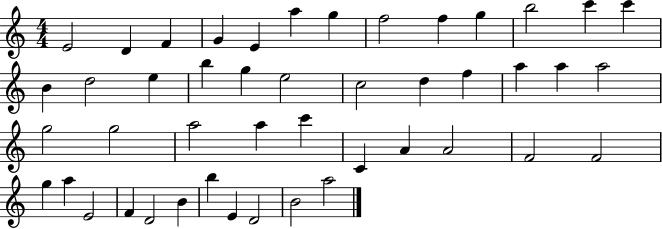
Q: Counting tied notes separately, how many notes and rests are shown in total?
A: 46